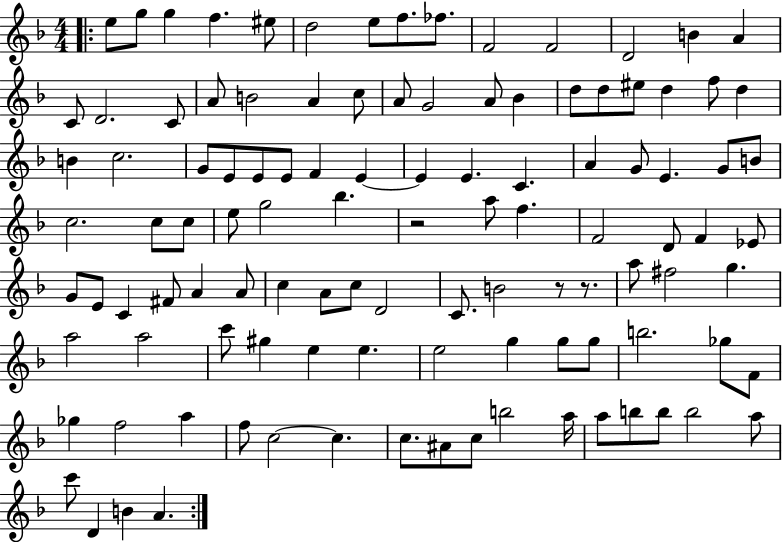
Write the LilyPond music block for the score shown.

{
  \clef treble
  \numericTimeSignature
  \time 4/4
  \key f \major
  \repeat volta 2 { \bar ".|:" e''8 g''8 g''4 f''4. eis''8 | d''2 e''8 f''8. fes''8. | f'2 f'2 | d'2 b'4 a'4 | \break c'8 d'2. c'8 | a'8 b'2 a'4 c''8 | a'8 g'2 a'8 bes'4 | d''8 d''8 eis''8 d''4 f''8 d''4 | \break b'4 c''2. | g'8 e'8 e'8 e'8 f'4 e'4~ | e'4 e'4. c'4. | a'4 g'8 e'4. g'8 b'8 | \break c''2. c''8 c''8 | e''8 g''2 bes''4. | r2 a''8 f''4. | f'2 d'8 f'4 ees'8 | \break g'8 e'8 c'4 fis'8 a'4 a'8 | c''4 a'8 c''8 d'2 | c'8. b'2 r8 r8. | a''8 fis''2 g''4. | \break a''2 a''2 | c'''8 gis''4 e''4 e''4. | e''2 g''4 g''8 g''8 | b''2. ges''8 f'8 | \break ges''4 f''2 a''4 | f''8 c''2~ c''4. | c''8. ais'8 c''8 b''2 a''16 | a''8 b''8 b''8 b''2 a''8 | \break c'''8 d'4 b'4 a'4. | }
}